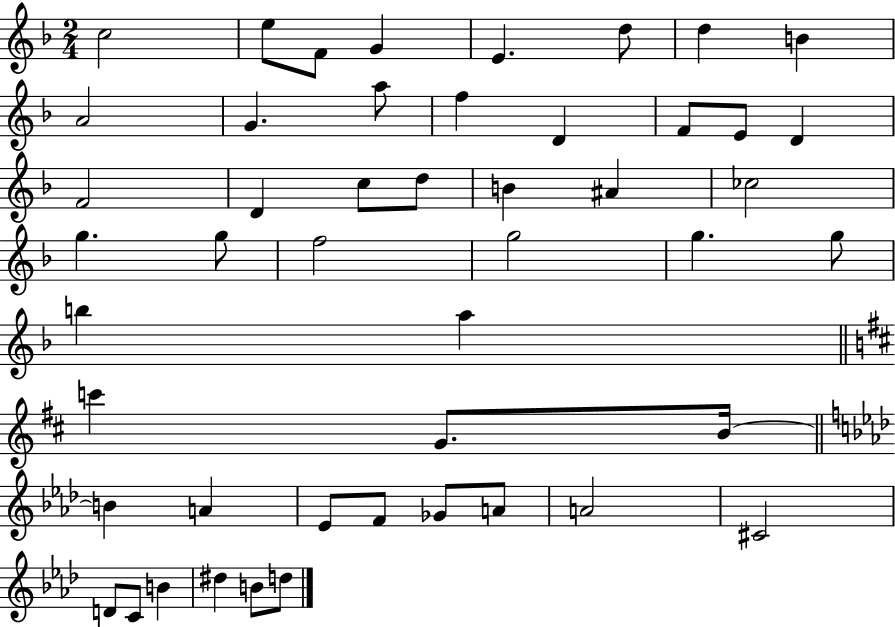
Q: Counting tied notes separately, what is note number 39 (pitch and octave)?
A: Gb4